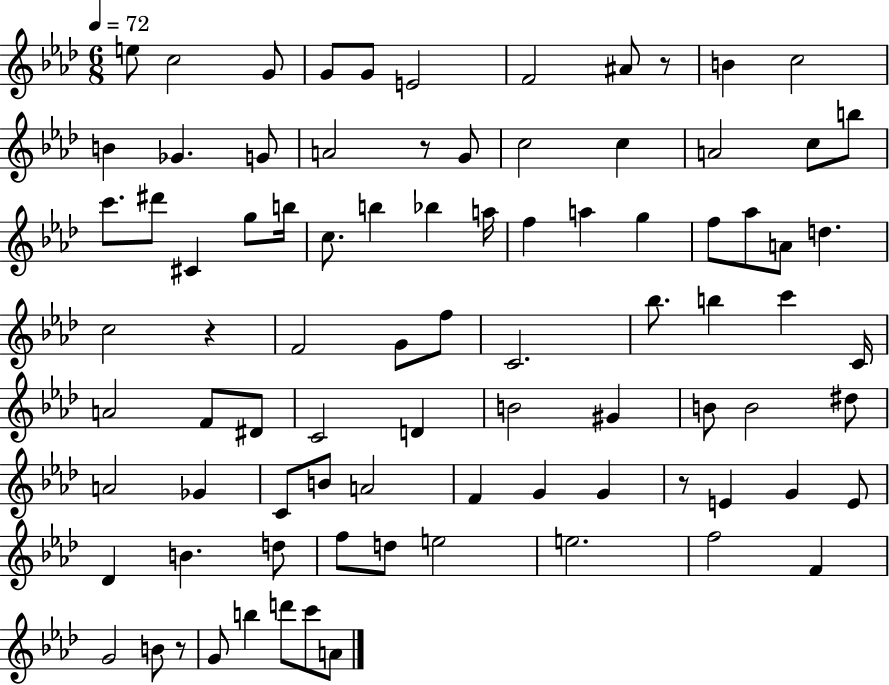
X:1
T:
M:6/8
L:1/8
Q:1/4=72
K:Ab
=e c4 G | G G =E4 | F4 ^A z | =B2 c4 |
=B2 _G3 =G | =A4 z G | c4 c2 | =A4 c =b |
c'3/2 ^d' ^C2 g =b/2 | c3/2 =b2 _b2 =a/2 | f2 =a2 g2 | f a =A =d3 |
c4 z2 | F4 G f | C6 | b3/2 =b2 c'2 C/2 |
=A4 F ^D | C4 =D2 | =B4 ^G2 | =B =B4 ^d |
=A4 _G2 | C =B =A4 | F2 G2 G2 | z =E2 G2 =E |
D2 =B3 =d | f =d =e4 | =e6 | f4 F2 |
G4 =B z | G =b2 =d' c' =A |]